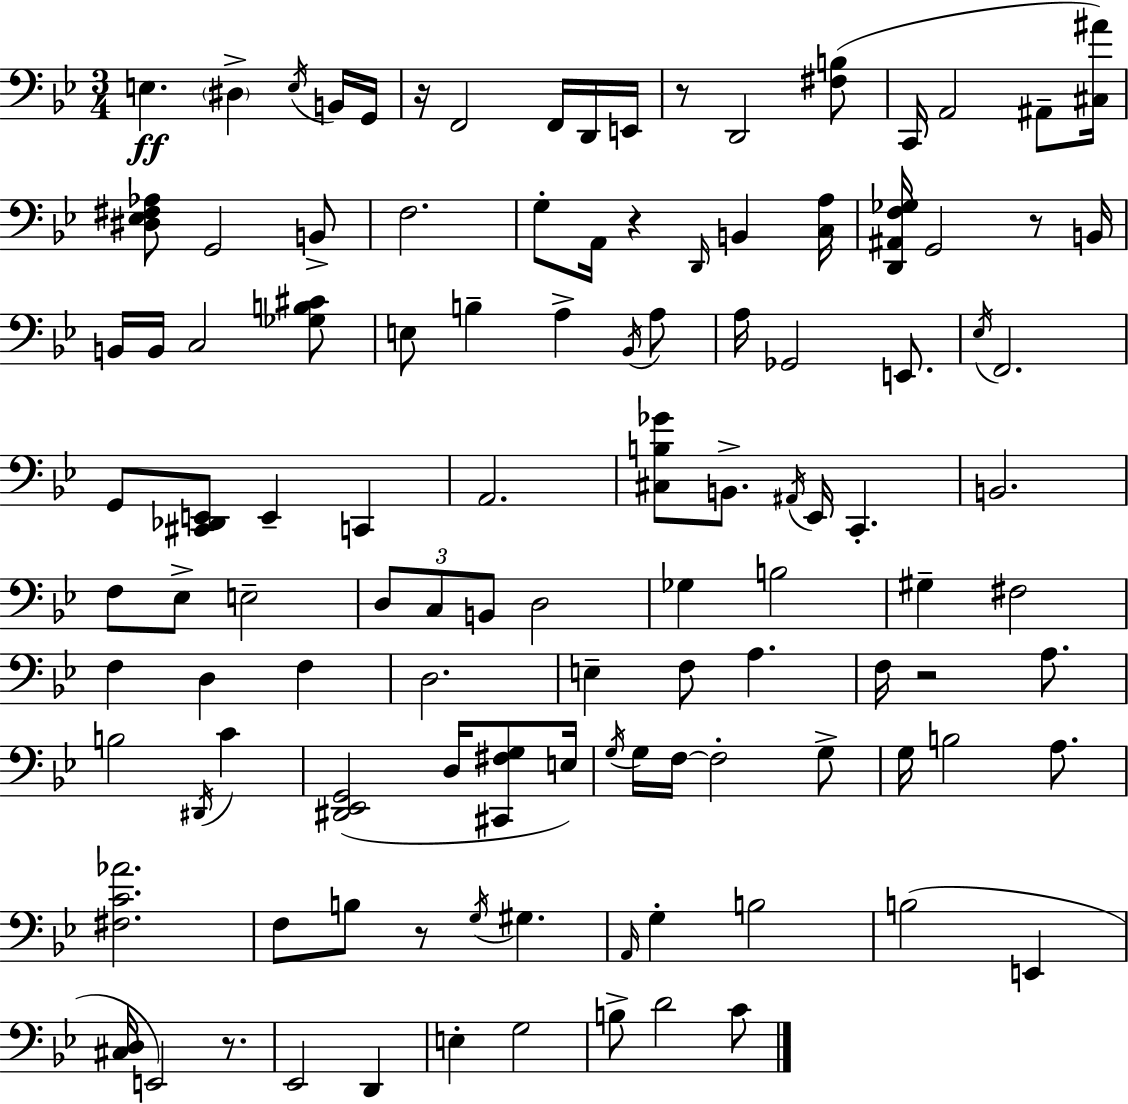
X:1
T:
M:3/4
L:1/8
K:Gm clef=bass
!ff!=E,3 !accent!^D,2 {/=E,/2} =B,,/2 G,,/2 | z/2 F,,4 F,,/2 D,,/2 =E,,/2 | z D,,4 ([^F,=B,] | C,,/2 A,,4 !tenuto!^A,, [^C,^A]/2) |
[^D,E,^F,_A,] G,,4 !accent!=B,, | F,6 | .G, A,,/2 z2 {D,,/2} =B,,2 [C,A,]/2 | [D,,^A,,F,_G,]/2 =G,,4 z =B,,/2 |
=B,,/2 =B,,/2 C,4 [_G,=B,^C] | =E, !tenuto!=B,2 !accent!A,2 {/_B,,/2} A, | A,/2 _G,,4 =E,,3/2 | {/E,/2} F,,6 |
G,, [^C,,_D,,=E,,] !tenuto!=E,,2 =C,,2 | A,,6 | [^C,=B,_G] !accent!=B,,3/2 {/^A,,/2} E,,/2 .=C,,3 | =B,,6 |
F, !accent!E, !tenuto!=E,4 | (3D, C, =B,, D,4 | _G,2 =B,4 | !tenuto!^G,2 ^F,4 |
F,2 D,2 F,2 | D,6 | !tenuto!=E,2 F, A,3 | F,/2 z4 A,3/2 |
=B,4 {/^D,,/2} C2 | ([^D,,E,,G,,]4 =D,/2 [^C,,^F,G,] =E,/2) | {/G,/2} G,/2 F,/2- .F,4 !accent!G, | G,/2 =B,4 A,3/2 |
[^F,C_A]6 | F, =B, z {/G,/2} ^G,3 | {A,,/2} .G,2 =B,4 | (=B,4 =E,,2 |
[^C,D,]/2 =E,,4) z3/2 | E,,4 D,,2 | .=E,2 G,4 | !accent!=B, D4 C |]